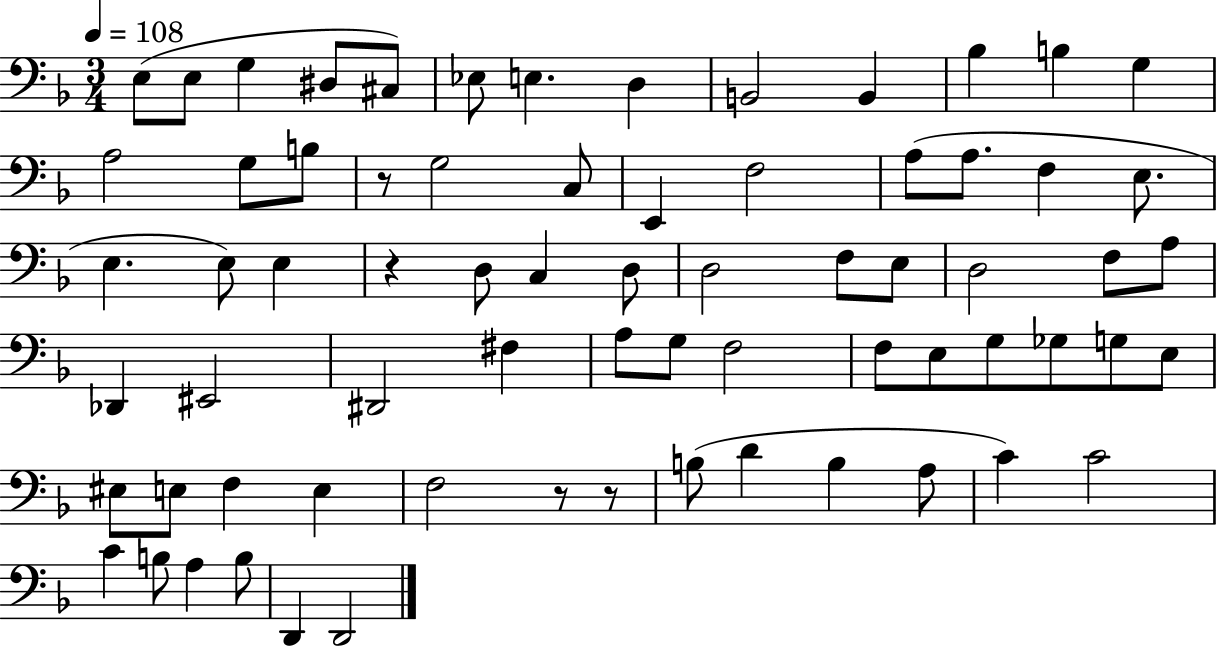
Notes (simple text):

E3/e E3/e G3/q D#3/e C#3/e Eb3/e E3/q. D3/q B2/h B2/q Bb3/q B3/q G3/q A3/h G3/e B3/e R/e G3/h C3/e E2/q F3/h A3/e A3/e. F3/q E3/e. E3/q. E3/e E3/q R/q D3/e C3/q D3/e D3/h F3/e E3/e D3/h F3/e A3/e Db2/q E#2/h D#2/h F#3/q A3/e G3/e F3/h F3/e E3/e G3/e Gb3/e G3/e E3/e E#3/e E3/e F3/q E3/q F3/h R/e R/e B3/e D4/q B3/q A3/e C4/q C4/h C4/q B3/e A3/q B3/e D2/q D2/h